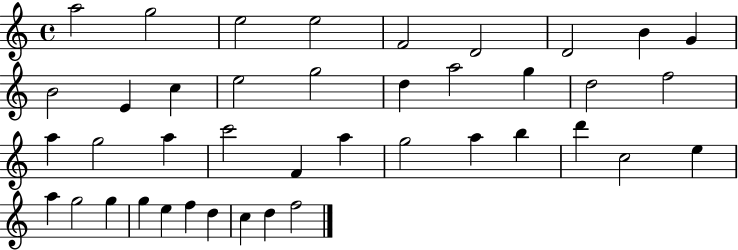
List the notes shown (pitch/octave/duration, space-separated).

A5/h G5/h E5/h E5/h F4/h D4/h D4/h B4/q G4/q B4/h E4/q C5/q E5/h G5/h D5/q A5/h G5/q D5/h F5/h A5/q G5/h A5/q C6/h F4/q A5/q G5/h A5/q B5/q D6/q C5/h E5/q A5/q G5/h G5/q G5/q E5/q F5/q D5/q C5/q D5/q F5/h